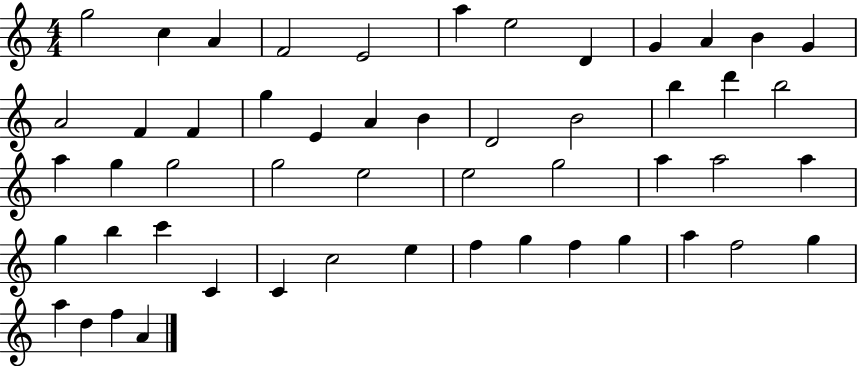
{
  \clef treble
  \numericTimeSignature
  \time 4/4
  \key c \major
  g''2 c''4 a'4 | f'2 e'2 | a''4 e''2 d'4 | g'4 a'4 b'4 g'4 | \break a'2 f'4 f'4 | g''4 e'4 a'4 b'4 | d'2 b'2 | b''4 d'''4 b''2 | \break a''4 g''4 g''2 | g''2 e''2 | e''2 g''2 | a''4 a''2 a''4 | \break g''4 b''4 c'''4 c'4 | c'4 c''2 e''4 | f''4 g''4 f''4 g''4 | a''4 f''2 g''4 | \break a''4 d''4 f''4 a'4 | \bar "|."
}